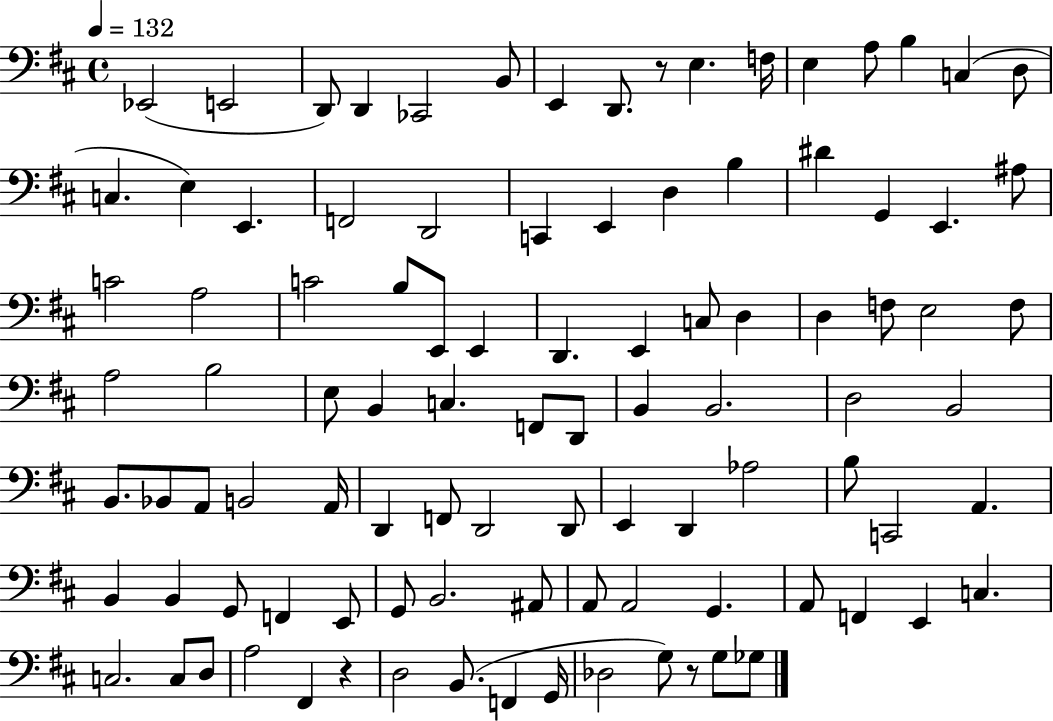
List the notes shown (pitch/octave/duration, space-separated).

Eb2/h E2/h D2/e D2/q Cb2/h B2/e E2/q D2/e. R/e E3/q. F3/s E3/q A3/e B3/q C3/q D3/e C3/q. E3/q E2/q. F2/h D2/h C2/q E2/q D3/q B3/q D#4/q G2/q E2/q. A#3/e C4/h A3/h C4/h B3/e E2/e E2/q D2/q. E2/q C3/e D3/q D3/q F3/e E3/h F3/e A3/h B3/h E3/e B2/q C3/q. F2/e D2/e B2/q B2/h. D3/h B2/h B2/e. Bb2/e A2/e B2/h A2/s D2/q F2/e D2/h D2/e E2/q D2/q Ab3/h B3/e C2/h A2/q. B2/q B2/q G2/e F2/q E2/e G2/e B2/h. A#2/e A2/e A2/h G2/q. A2/e F2/q E2/q C3/q. C3/h. C3/e D3/e A3/h F#2/q R/q D3/h B2/e. F2/q G2/s Db3/h G3/e R/e G3/e Gb3/e